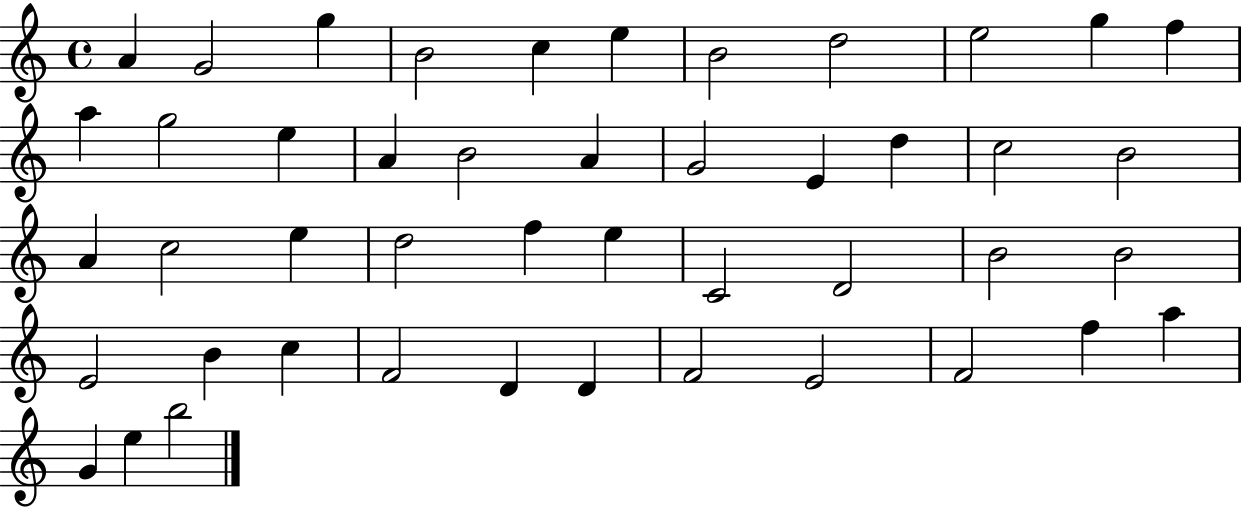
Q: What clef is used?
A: treble